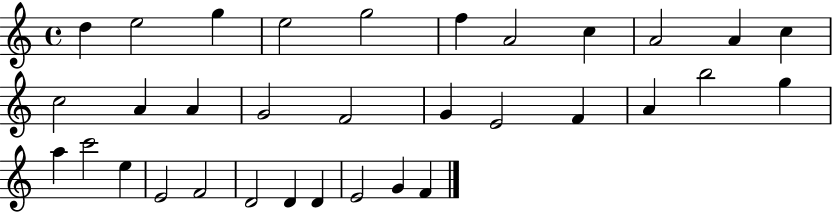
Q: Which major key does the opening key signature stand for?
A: C major